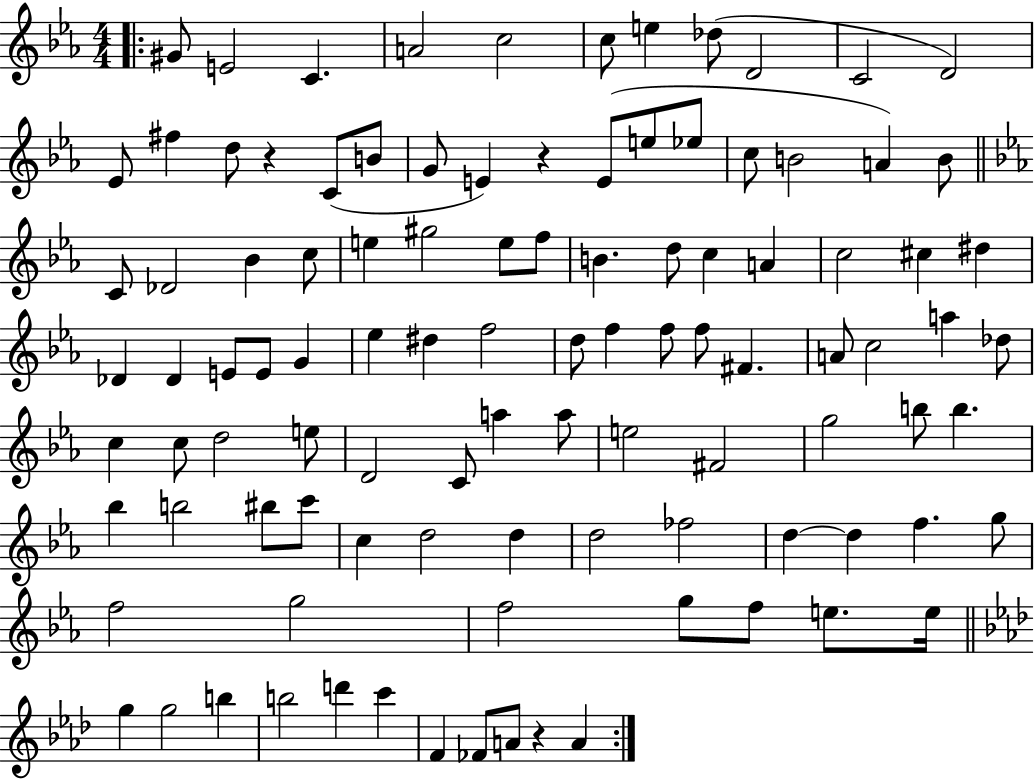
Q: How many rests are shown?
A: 3